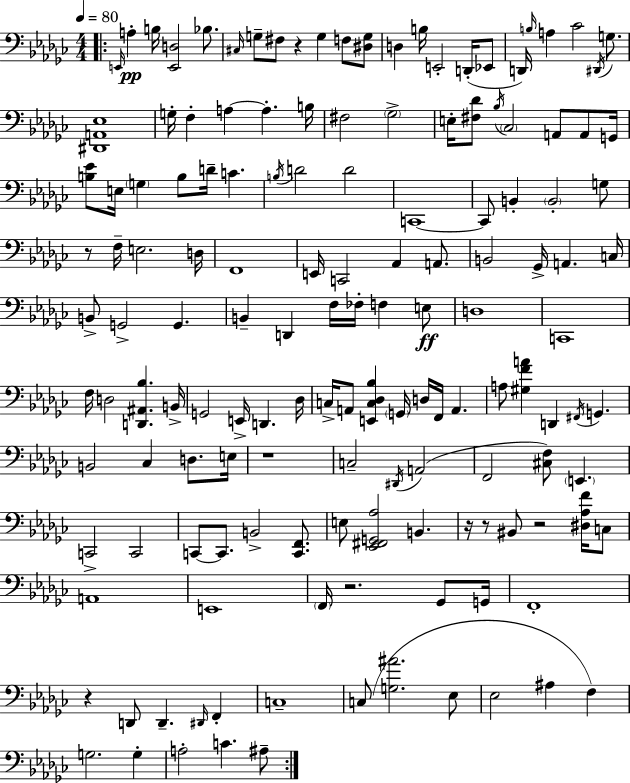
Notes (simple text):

{E2/s} A3/q B3/s [E2,D3]/h Bb3/e. {C#3/s} G3/e F#3/e R/q G3/q F3/e [D#3,G3]/e D3/q B3/s E2/h D2/s Eb2/e D2/s {B3/s} A3/q Cb4/h {D#2/s} G3/e. [D#2,A2,Eb3]/w G3/s F3/q A3/q A3/q. B3/s F#3/h Gb3/h E3/s [F#3,Db4]/e {Bb3/s} Cb3/h A2/e A2/e G2/s [B3,Eb4]/e E3/s G3/q B3/e D4/s C4/q. {B3/s} D4/h D4/h C2/w C2/e B2/q B2/h G3/e R/e F3/s E3/h. D3/s F2/w E2/s C2/h Ab2/q A2/e. B2/h Gb2/s A2/q. C3/s B2/e G2/h G2/q. B2/q D2/q F3/s Fb3/s F3/q E3/e D3/w C2/w F3/s D3/h [D2,A#2,Bb3]/q. B2/s G2/h E2/s D2/q. Db3/s C3/s A2/e [E2,C3,Db3,Bb3]/q G2/s D3/s F2/s A2/q. A3/e [G#3,F4,A4]/q D2/q {F#2/s} G2/q. B2/h Cb3/q D3/e. E3/s R/w C3/h {D#2/s} A2/h F2/h [C#3,F3]/e E2/q. C2/h C2/h C2/e C2/e. B2/h [C2,F2]/e. E3/e [Eb2,F#2,G2,Ab3]/h B2/q. R/s R/e B#2/e R/h [D#3,Ab3,F4]/s C3/e A2/w E2/w F2/s R/h. Gb2/e G2/s F2/w R/q D2/e D2/q. {D#2/s} F2/q C3/w C3/e [G3,A#4]/h. Eb3/e Eb3/h A#3/q F3/q G3/h. G3/q A3/h C4/q. A#3/e